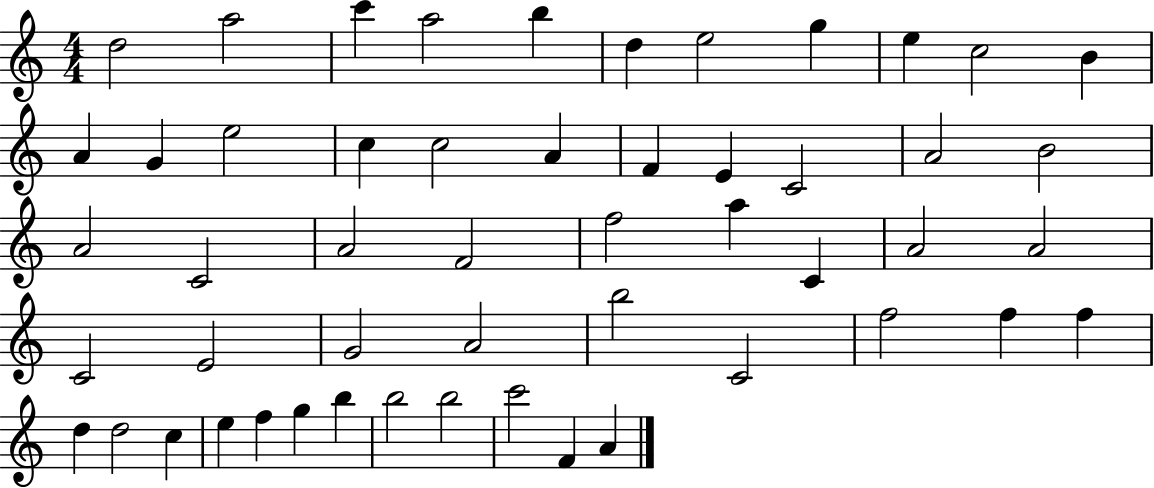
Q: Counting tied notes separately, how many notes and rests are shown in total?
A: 52